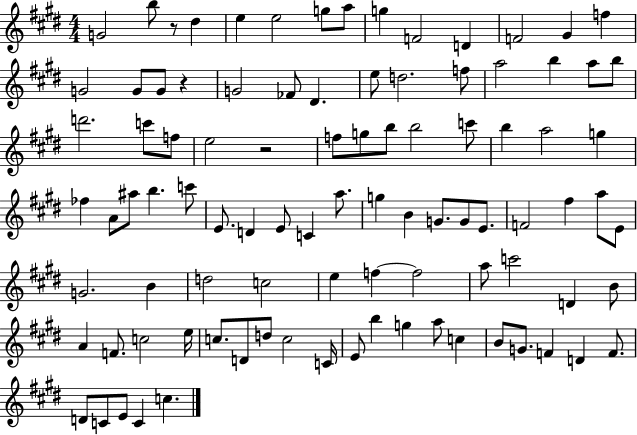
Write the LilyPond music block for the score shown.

{
  \clef treble
  \numericTimeSignature
  \time 4/4
  \key e \major
  g'2 b''8 r8 dis''4 | e''4 e''2 g''8 a''8 | g''4 f'2 d'4 | f'2 gis'4 f''4 | \break g'2 g'8 g'8 r4 | g'2 fes'8 dis'4. | e''8 d''2. f''8 | a''2 b''4 a''8 b''8 | \break d'''2. c'''8 f''8 | e''2 r2 | f''8 g''8 b''8 b''2 c'''8 | b''4 a''2 g''4 | \break fes''4 a'8 ais''8 b''4. c'''8 | e'8. d'4 e'8 c'4 a''8. | g''4 b'4 g'8. g'8 e'8. | f'2 fis''4 a''8 e'8 | \break g'2. b'4 | d''2 c''2 | e''4 f''4~ f''2 | a''8 c'''2 d'4 b'8 | \break a'4 f'8. c''2 e''16 | c''8. d'8 d''8 c''2 c'16 | e'8 b''4 g''4 a''8 c''4 | b'8 g'8. f'4 d'4 f'8. | \break d'8 c'8 e'8 c'4 c''4. | \bar "|."
}